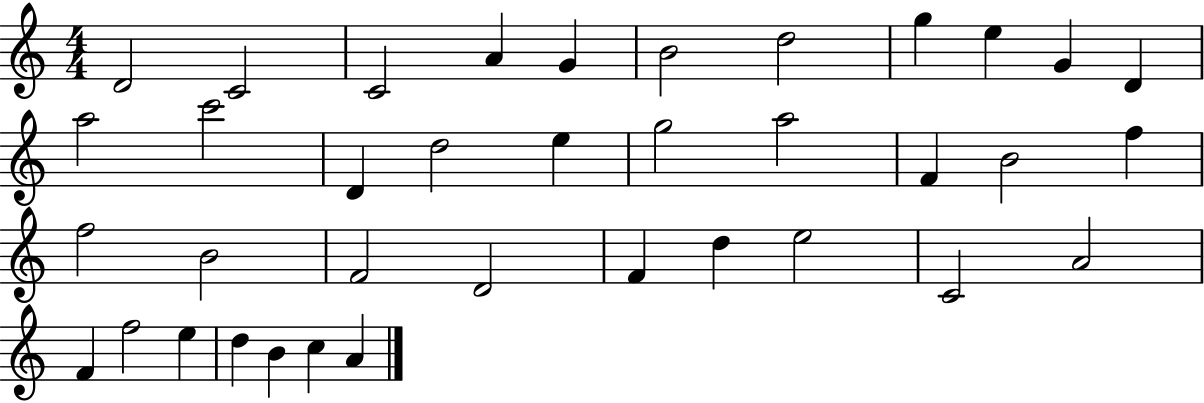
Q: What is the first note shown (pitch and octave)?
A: D4